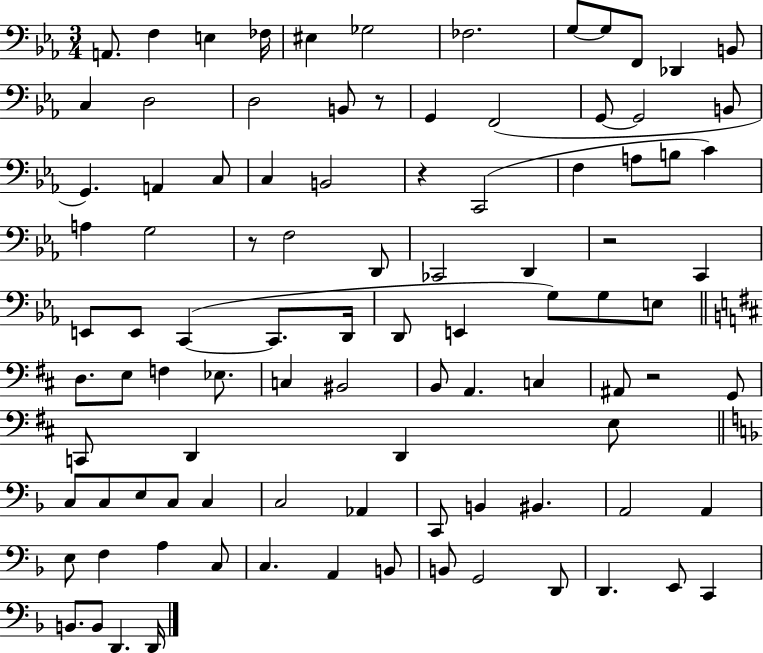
A2/e. F3/q E3/q Fb3/s E#3/q Gb3/h Fb3/h. G3/e G3/e F2/e Db2/q B2/e C3/q D3/h D3/h B2/e R/e G2/q F2/h G2/e G2/h B2/e G2/q. A2/q C3/e C3/q B2/h R/q C2/h F3/q A3/e B3/e C4/q A3/q G3/h R/e F3/h D2/e Cb2/h D2/q R/h C2/q E2/e E2/e C2/q C2/e. D2/s D2/e E2/q G3/e G3/e E3/e D3/e. E3/e F3/q Eb3/e. C3/q B#2/h B2/e A2/q. C3/q A#2/e R/h G2/e C2/e D2/q D2/q E3/e C3/e C3/e E3/e C3/e C3/q C3/h Ab2/q C2/e B2/q B#2/q. A2/h A2/q E3/e F3/q A3/q C3/e C3/q. A2/q B2/e B2/e G2/h D2/e D2/q. E2/e C2/q B2/e. B2/e D2/q. D2/s